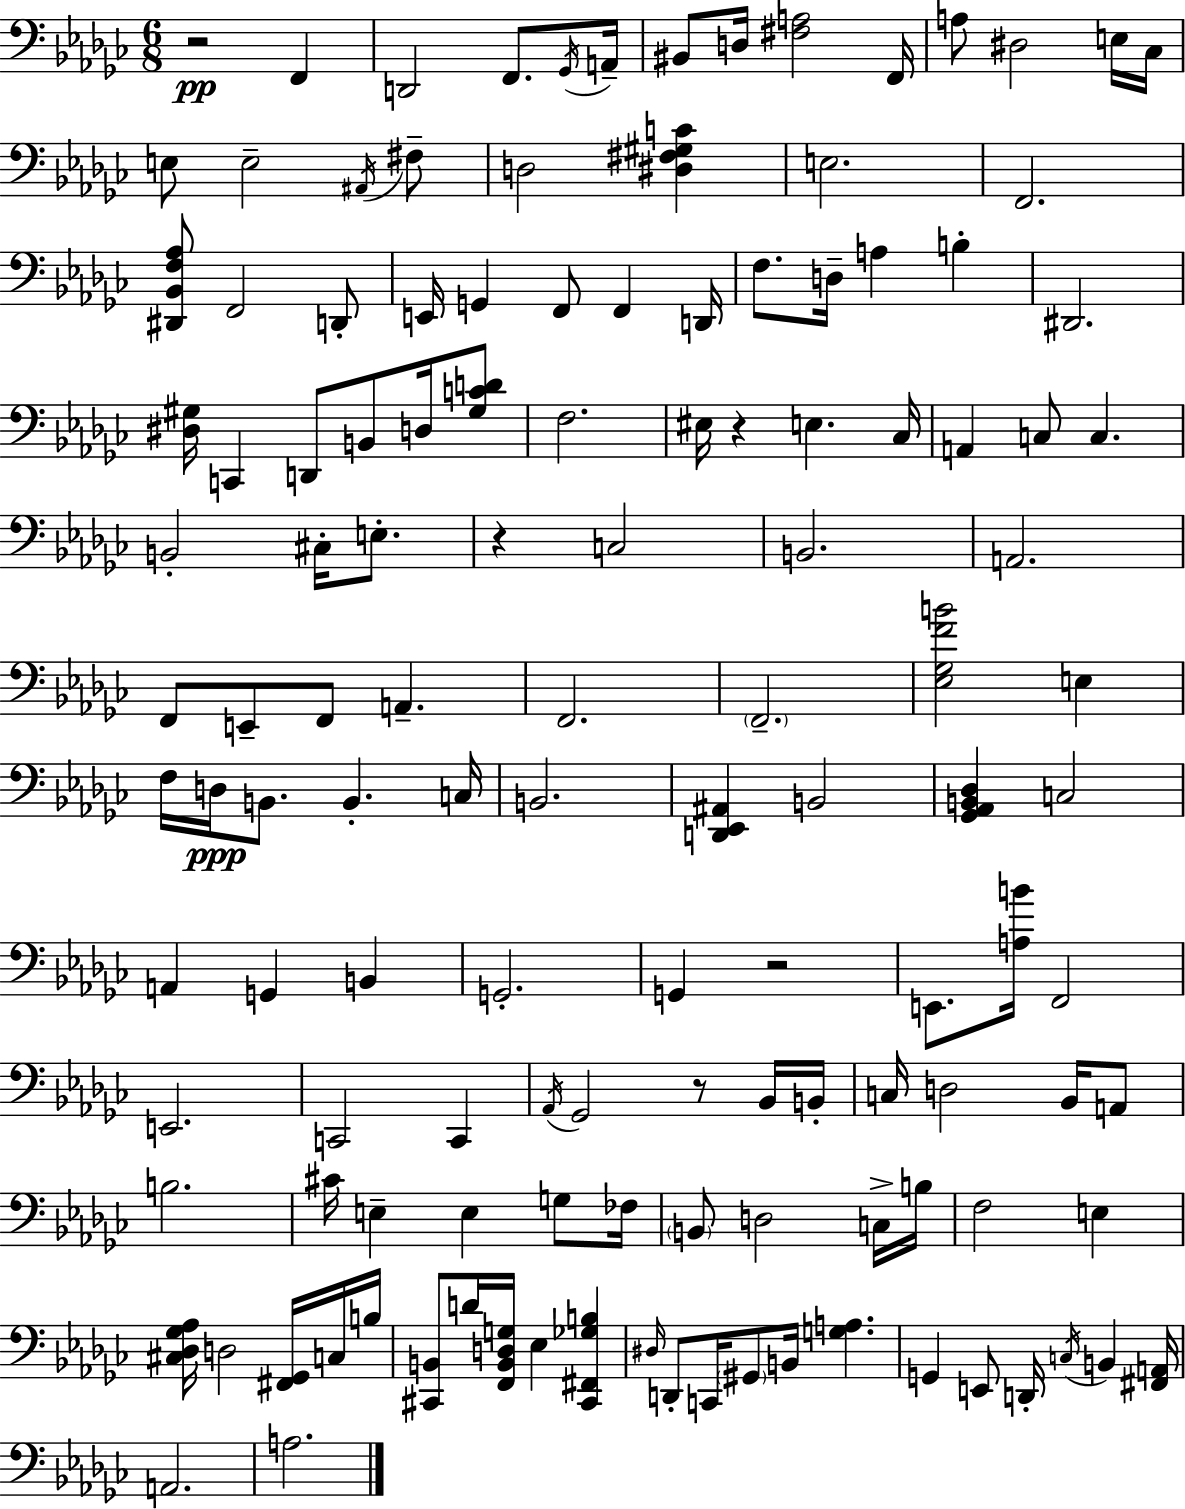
X:1
T:
M:6/8
L:1/8
K:Ebm clef=bass
!pp!z4 F,,2 | =D,,4 F,,3/2 {/G,,/2} !tenuto!=A,,/2 | ^B,, =D,/2 [^F,=A,]4 =F,,/2 | =A, ^D,4 =E,/2 C,/2 |
=E, !tenuto!=E,4 {/^A,,/2} !tenuto!^F, | =D,4 [^D,^F,^G,=C]2 | =E,6 | F,,6 |
[^D,,B,,F,A,] F,,4 .=D,, | =E,,/2 =G,,2 F,, F,,2 =D,,/2 | F,3/2 !tenuto!=D,/2 =A,2 .=B,2 | ^D,,6 |
[^D,^G,]/2 =C,,2 =D,, =B,, =D,/2 [^G,=C=D] | F,6 | ^E,/2 z2 =E,3 C,/2 | =A,,2 =C, =C,3 |
.=B,,4 .^C,/2 .=E,3/2 | z2 =C,4 | =B,,6 | =A,,6 |
F,, !tenuto!=E,, F,, !tenuto!=A,,3 | F,,6 | !tenuto!F,,6 | [E,G,F=B]4 =E,2 |
F,/2 !ppp!=D,/2 =B,,3/2 .=B,,3 =C,/2 | =B,,6 | [=D,,E,,^A,,]2 =B,,4 | [G,,A,,=B,,D,]2 =C,4 |
=A,,2 =G,,2 =B,,2 | .=G,,6 | =G,,2 z4 | =E,,3/2 [=A,=B]/2 F,,4 |
=E,,6 | =C,,4 =C,,2 | {/A,,/2} G,,4 z B,,/2 .=B,,/2 | =C,/2 =D,4 B,,/2 =A,, |
=B,6 | ^C/2 !tenuto!=E,2 =E,2 =G, _F,/2 | =B,, =D,4 !accent!=C,/2 =B,/2 | F,4 =E,2 |
[^C,D,G,A,]/2 =D,4 [^F,,G,,]/2 =C,/2 =B,/2 | [^C,,=B,,] =D/2 [F,,=B,,=D,=G,]/2 E,2 [^C,,^F,,_G,=B,]2 | {^D,/2} .=D,, =C,,/2 ^G,, =B,,/2 [=G,=A,]3 | =G,,2 =E,, .=D,,/2 {/=C,/2} =B,,2 [^F,,=A,,]/2 |
=A,,6 | =A,6 |]